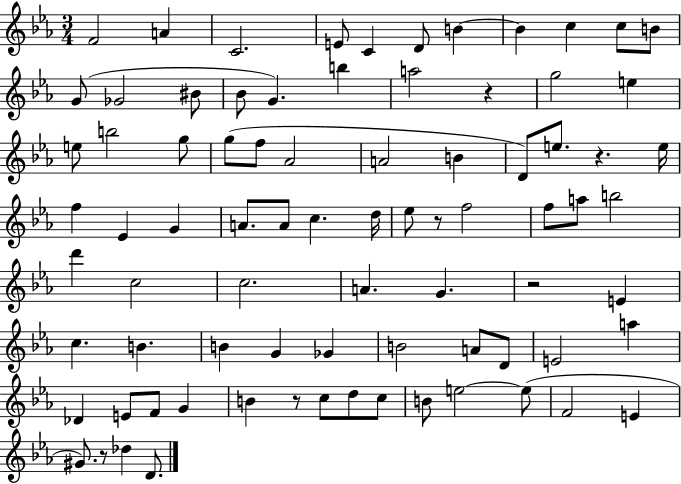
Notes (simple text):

F4/h A4/q C4/h. E4/e C4/q D4/e B4/q B4/q C5/q C5/e B4/e G4/e Gb4/h B#4/e Bb4/e G4/q. B5/q A5/h R/q G5/h E5/q E5/e B5/h G5/e G5/e F5/e Ab4/h A4/h B4/q D4/e E5/e. R/q. E5/s F5/q Eb4/q G4/q A4/e. A4/e C5/q. D5/s Eb5/e R/e F5/h F5/e A5/e B5/h D6/q C5/h C5/h. A4/q. G4/q. R/h E4/q C5/q. B4/q. B4/q G4/q Gb4/q B4/h A4/e D4/e E4/h A5/q Db4/q E4/e F4/e G4/q B4/q R/e C5/e D5/e C5/e B4/e E5/h E5/e F4/h E4/q G#4/e. R/e Db5/q D4/e.